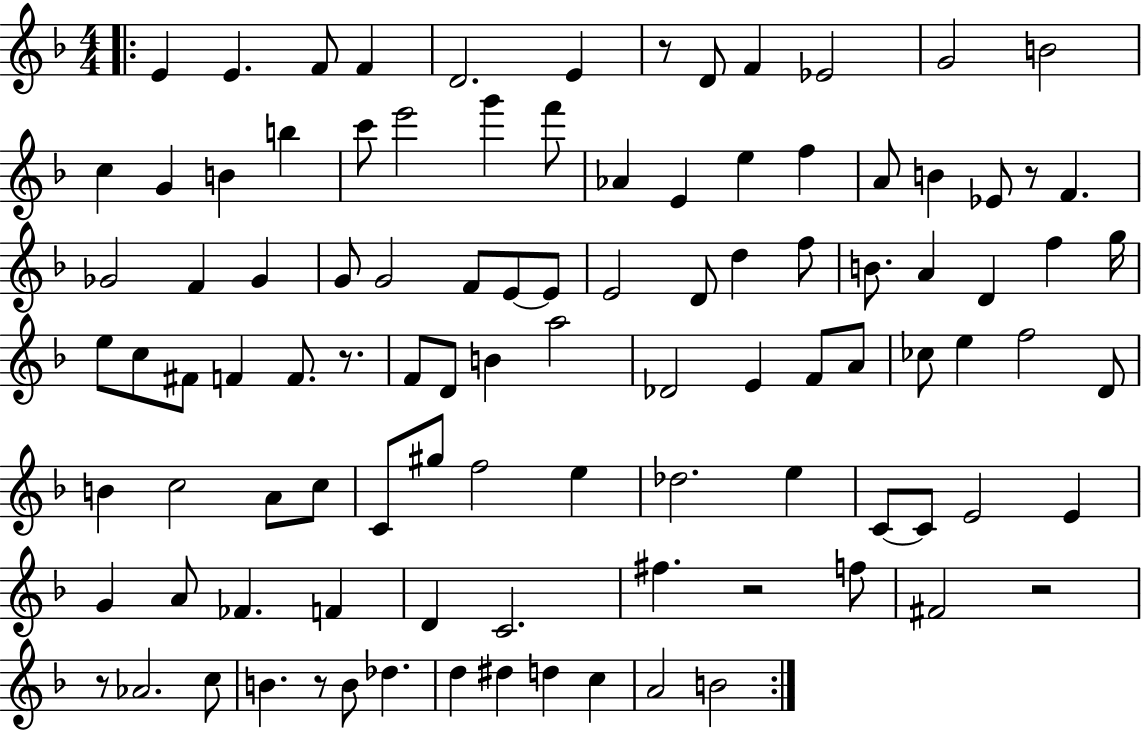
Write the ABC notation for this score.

X:1
T:
M:4/4
L:1/8
K:F
|: E2 E3 F F2 | D6 E2 | z D F2 _E4 | G4 =B4 |
c2 G2 =B2 =b2 | c' e'4 g'2 f' | _A2 E2 e2 f2 | A =B2 _E z F3 |
_G4 F2 _G2 | G G4 F E- E | E4 D d2 f | =B3/2 A2 D2 f2 g/2 |
e c ^F =F2 =F3/2 z3/2 | F D =B2 a4 | _D4 E2 F A | _c e2 f4 D |
=B2 c4 A c | C ^g f4 e2 | _d6 e2 | C- C E4 E2 |
G2 A _F3 =F2 | D2 C6 | ^f3 z4 =f | ^F4 z4 |
z _A6 c | =B3 z =B _d3 | d2 ^d2 =d2 c2 | A4 =B4 :|